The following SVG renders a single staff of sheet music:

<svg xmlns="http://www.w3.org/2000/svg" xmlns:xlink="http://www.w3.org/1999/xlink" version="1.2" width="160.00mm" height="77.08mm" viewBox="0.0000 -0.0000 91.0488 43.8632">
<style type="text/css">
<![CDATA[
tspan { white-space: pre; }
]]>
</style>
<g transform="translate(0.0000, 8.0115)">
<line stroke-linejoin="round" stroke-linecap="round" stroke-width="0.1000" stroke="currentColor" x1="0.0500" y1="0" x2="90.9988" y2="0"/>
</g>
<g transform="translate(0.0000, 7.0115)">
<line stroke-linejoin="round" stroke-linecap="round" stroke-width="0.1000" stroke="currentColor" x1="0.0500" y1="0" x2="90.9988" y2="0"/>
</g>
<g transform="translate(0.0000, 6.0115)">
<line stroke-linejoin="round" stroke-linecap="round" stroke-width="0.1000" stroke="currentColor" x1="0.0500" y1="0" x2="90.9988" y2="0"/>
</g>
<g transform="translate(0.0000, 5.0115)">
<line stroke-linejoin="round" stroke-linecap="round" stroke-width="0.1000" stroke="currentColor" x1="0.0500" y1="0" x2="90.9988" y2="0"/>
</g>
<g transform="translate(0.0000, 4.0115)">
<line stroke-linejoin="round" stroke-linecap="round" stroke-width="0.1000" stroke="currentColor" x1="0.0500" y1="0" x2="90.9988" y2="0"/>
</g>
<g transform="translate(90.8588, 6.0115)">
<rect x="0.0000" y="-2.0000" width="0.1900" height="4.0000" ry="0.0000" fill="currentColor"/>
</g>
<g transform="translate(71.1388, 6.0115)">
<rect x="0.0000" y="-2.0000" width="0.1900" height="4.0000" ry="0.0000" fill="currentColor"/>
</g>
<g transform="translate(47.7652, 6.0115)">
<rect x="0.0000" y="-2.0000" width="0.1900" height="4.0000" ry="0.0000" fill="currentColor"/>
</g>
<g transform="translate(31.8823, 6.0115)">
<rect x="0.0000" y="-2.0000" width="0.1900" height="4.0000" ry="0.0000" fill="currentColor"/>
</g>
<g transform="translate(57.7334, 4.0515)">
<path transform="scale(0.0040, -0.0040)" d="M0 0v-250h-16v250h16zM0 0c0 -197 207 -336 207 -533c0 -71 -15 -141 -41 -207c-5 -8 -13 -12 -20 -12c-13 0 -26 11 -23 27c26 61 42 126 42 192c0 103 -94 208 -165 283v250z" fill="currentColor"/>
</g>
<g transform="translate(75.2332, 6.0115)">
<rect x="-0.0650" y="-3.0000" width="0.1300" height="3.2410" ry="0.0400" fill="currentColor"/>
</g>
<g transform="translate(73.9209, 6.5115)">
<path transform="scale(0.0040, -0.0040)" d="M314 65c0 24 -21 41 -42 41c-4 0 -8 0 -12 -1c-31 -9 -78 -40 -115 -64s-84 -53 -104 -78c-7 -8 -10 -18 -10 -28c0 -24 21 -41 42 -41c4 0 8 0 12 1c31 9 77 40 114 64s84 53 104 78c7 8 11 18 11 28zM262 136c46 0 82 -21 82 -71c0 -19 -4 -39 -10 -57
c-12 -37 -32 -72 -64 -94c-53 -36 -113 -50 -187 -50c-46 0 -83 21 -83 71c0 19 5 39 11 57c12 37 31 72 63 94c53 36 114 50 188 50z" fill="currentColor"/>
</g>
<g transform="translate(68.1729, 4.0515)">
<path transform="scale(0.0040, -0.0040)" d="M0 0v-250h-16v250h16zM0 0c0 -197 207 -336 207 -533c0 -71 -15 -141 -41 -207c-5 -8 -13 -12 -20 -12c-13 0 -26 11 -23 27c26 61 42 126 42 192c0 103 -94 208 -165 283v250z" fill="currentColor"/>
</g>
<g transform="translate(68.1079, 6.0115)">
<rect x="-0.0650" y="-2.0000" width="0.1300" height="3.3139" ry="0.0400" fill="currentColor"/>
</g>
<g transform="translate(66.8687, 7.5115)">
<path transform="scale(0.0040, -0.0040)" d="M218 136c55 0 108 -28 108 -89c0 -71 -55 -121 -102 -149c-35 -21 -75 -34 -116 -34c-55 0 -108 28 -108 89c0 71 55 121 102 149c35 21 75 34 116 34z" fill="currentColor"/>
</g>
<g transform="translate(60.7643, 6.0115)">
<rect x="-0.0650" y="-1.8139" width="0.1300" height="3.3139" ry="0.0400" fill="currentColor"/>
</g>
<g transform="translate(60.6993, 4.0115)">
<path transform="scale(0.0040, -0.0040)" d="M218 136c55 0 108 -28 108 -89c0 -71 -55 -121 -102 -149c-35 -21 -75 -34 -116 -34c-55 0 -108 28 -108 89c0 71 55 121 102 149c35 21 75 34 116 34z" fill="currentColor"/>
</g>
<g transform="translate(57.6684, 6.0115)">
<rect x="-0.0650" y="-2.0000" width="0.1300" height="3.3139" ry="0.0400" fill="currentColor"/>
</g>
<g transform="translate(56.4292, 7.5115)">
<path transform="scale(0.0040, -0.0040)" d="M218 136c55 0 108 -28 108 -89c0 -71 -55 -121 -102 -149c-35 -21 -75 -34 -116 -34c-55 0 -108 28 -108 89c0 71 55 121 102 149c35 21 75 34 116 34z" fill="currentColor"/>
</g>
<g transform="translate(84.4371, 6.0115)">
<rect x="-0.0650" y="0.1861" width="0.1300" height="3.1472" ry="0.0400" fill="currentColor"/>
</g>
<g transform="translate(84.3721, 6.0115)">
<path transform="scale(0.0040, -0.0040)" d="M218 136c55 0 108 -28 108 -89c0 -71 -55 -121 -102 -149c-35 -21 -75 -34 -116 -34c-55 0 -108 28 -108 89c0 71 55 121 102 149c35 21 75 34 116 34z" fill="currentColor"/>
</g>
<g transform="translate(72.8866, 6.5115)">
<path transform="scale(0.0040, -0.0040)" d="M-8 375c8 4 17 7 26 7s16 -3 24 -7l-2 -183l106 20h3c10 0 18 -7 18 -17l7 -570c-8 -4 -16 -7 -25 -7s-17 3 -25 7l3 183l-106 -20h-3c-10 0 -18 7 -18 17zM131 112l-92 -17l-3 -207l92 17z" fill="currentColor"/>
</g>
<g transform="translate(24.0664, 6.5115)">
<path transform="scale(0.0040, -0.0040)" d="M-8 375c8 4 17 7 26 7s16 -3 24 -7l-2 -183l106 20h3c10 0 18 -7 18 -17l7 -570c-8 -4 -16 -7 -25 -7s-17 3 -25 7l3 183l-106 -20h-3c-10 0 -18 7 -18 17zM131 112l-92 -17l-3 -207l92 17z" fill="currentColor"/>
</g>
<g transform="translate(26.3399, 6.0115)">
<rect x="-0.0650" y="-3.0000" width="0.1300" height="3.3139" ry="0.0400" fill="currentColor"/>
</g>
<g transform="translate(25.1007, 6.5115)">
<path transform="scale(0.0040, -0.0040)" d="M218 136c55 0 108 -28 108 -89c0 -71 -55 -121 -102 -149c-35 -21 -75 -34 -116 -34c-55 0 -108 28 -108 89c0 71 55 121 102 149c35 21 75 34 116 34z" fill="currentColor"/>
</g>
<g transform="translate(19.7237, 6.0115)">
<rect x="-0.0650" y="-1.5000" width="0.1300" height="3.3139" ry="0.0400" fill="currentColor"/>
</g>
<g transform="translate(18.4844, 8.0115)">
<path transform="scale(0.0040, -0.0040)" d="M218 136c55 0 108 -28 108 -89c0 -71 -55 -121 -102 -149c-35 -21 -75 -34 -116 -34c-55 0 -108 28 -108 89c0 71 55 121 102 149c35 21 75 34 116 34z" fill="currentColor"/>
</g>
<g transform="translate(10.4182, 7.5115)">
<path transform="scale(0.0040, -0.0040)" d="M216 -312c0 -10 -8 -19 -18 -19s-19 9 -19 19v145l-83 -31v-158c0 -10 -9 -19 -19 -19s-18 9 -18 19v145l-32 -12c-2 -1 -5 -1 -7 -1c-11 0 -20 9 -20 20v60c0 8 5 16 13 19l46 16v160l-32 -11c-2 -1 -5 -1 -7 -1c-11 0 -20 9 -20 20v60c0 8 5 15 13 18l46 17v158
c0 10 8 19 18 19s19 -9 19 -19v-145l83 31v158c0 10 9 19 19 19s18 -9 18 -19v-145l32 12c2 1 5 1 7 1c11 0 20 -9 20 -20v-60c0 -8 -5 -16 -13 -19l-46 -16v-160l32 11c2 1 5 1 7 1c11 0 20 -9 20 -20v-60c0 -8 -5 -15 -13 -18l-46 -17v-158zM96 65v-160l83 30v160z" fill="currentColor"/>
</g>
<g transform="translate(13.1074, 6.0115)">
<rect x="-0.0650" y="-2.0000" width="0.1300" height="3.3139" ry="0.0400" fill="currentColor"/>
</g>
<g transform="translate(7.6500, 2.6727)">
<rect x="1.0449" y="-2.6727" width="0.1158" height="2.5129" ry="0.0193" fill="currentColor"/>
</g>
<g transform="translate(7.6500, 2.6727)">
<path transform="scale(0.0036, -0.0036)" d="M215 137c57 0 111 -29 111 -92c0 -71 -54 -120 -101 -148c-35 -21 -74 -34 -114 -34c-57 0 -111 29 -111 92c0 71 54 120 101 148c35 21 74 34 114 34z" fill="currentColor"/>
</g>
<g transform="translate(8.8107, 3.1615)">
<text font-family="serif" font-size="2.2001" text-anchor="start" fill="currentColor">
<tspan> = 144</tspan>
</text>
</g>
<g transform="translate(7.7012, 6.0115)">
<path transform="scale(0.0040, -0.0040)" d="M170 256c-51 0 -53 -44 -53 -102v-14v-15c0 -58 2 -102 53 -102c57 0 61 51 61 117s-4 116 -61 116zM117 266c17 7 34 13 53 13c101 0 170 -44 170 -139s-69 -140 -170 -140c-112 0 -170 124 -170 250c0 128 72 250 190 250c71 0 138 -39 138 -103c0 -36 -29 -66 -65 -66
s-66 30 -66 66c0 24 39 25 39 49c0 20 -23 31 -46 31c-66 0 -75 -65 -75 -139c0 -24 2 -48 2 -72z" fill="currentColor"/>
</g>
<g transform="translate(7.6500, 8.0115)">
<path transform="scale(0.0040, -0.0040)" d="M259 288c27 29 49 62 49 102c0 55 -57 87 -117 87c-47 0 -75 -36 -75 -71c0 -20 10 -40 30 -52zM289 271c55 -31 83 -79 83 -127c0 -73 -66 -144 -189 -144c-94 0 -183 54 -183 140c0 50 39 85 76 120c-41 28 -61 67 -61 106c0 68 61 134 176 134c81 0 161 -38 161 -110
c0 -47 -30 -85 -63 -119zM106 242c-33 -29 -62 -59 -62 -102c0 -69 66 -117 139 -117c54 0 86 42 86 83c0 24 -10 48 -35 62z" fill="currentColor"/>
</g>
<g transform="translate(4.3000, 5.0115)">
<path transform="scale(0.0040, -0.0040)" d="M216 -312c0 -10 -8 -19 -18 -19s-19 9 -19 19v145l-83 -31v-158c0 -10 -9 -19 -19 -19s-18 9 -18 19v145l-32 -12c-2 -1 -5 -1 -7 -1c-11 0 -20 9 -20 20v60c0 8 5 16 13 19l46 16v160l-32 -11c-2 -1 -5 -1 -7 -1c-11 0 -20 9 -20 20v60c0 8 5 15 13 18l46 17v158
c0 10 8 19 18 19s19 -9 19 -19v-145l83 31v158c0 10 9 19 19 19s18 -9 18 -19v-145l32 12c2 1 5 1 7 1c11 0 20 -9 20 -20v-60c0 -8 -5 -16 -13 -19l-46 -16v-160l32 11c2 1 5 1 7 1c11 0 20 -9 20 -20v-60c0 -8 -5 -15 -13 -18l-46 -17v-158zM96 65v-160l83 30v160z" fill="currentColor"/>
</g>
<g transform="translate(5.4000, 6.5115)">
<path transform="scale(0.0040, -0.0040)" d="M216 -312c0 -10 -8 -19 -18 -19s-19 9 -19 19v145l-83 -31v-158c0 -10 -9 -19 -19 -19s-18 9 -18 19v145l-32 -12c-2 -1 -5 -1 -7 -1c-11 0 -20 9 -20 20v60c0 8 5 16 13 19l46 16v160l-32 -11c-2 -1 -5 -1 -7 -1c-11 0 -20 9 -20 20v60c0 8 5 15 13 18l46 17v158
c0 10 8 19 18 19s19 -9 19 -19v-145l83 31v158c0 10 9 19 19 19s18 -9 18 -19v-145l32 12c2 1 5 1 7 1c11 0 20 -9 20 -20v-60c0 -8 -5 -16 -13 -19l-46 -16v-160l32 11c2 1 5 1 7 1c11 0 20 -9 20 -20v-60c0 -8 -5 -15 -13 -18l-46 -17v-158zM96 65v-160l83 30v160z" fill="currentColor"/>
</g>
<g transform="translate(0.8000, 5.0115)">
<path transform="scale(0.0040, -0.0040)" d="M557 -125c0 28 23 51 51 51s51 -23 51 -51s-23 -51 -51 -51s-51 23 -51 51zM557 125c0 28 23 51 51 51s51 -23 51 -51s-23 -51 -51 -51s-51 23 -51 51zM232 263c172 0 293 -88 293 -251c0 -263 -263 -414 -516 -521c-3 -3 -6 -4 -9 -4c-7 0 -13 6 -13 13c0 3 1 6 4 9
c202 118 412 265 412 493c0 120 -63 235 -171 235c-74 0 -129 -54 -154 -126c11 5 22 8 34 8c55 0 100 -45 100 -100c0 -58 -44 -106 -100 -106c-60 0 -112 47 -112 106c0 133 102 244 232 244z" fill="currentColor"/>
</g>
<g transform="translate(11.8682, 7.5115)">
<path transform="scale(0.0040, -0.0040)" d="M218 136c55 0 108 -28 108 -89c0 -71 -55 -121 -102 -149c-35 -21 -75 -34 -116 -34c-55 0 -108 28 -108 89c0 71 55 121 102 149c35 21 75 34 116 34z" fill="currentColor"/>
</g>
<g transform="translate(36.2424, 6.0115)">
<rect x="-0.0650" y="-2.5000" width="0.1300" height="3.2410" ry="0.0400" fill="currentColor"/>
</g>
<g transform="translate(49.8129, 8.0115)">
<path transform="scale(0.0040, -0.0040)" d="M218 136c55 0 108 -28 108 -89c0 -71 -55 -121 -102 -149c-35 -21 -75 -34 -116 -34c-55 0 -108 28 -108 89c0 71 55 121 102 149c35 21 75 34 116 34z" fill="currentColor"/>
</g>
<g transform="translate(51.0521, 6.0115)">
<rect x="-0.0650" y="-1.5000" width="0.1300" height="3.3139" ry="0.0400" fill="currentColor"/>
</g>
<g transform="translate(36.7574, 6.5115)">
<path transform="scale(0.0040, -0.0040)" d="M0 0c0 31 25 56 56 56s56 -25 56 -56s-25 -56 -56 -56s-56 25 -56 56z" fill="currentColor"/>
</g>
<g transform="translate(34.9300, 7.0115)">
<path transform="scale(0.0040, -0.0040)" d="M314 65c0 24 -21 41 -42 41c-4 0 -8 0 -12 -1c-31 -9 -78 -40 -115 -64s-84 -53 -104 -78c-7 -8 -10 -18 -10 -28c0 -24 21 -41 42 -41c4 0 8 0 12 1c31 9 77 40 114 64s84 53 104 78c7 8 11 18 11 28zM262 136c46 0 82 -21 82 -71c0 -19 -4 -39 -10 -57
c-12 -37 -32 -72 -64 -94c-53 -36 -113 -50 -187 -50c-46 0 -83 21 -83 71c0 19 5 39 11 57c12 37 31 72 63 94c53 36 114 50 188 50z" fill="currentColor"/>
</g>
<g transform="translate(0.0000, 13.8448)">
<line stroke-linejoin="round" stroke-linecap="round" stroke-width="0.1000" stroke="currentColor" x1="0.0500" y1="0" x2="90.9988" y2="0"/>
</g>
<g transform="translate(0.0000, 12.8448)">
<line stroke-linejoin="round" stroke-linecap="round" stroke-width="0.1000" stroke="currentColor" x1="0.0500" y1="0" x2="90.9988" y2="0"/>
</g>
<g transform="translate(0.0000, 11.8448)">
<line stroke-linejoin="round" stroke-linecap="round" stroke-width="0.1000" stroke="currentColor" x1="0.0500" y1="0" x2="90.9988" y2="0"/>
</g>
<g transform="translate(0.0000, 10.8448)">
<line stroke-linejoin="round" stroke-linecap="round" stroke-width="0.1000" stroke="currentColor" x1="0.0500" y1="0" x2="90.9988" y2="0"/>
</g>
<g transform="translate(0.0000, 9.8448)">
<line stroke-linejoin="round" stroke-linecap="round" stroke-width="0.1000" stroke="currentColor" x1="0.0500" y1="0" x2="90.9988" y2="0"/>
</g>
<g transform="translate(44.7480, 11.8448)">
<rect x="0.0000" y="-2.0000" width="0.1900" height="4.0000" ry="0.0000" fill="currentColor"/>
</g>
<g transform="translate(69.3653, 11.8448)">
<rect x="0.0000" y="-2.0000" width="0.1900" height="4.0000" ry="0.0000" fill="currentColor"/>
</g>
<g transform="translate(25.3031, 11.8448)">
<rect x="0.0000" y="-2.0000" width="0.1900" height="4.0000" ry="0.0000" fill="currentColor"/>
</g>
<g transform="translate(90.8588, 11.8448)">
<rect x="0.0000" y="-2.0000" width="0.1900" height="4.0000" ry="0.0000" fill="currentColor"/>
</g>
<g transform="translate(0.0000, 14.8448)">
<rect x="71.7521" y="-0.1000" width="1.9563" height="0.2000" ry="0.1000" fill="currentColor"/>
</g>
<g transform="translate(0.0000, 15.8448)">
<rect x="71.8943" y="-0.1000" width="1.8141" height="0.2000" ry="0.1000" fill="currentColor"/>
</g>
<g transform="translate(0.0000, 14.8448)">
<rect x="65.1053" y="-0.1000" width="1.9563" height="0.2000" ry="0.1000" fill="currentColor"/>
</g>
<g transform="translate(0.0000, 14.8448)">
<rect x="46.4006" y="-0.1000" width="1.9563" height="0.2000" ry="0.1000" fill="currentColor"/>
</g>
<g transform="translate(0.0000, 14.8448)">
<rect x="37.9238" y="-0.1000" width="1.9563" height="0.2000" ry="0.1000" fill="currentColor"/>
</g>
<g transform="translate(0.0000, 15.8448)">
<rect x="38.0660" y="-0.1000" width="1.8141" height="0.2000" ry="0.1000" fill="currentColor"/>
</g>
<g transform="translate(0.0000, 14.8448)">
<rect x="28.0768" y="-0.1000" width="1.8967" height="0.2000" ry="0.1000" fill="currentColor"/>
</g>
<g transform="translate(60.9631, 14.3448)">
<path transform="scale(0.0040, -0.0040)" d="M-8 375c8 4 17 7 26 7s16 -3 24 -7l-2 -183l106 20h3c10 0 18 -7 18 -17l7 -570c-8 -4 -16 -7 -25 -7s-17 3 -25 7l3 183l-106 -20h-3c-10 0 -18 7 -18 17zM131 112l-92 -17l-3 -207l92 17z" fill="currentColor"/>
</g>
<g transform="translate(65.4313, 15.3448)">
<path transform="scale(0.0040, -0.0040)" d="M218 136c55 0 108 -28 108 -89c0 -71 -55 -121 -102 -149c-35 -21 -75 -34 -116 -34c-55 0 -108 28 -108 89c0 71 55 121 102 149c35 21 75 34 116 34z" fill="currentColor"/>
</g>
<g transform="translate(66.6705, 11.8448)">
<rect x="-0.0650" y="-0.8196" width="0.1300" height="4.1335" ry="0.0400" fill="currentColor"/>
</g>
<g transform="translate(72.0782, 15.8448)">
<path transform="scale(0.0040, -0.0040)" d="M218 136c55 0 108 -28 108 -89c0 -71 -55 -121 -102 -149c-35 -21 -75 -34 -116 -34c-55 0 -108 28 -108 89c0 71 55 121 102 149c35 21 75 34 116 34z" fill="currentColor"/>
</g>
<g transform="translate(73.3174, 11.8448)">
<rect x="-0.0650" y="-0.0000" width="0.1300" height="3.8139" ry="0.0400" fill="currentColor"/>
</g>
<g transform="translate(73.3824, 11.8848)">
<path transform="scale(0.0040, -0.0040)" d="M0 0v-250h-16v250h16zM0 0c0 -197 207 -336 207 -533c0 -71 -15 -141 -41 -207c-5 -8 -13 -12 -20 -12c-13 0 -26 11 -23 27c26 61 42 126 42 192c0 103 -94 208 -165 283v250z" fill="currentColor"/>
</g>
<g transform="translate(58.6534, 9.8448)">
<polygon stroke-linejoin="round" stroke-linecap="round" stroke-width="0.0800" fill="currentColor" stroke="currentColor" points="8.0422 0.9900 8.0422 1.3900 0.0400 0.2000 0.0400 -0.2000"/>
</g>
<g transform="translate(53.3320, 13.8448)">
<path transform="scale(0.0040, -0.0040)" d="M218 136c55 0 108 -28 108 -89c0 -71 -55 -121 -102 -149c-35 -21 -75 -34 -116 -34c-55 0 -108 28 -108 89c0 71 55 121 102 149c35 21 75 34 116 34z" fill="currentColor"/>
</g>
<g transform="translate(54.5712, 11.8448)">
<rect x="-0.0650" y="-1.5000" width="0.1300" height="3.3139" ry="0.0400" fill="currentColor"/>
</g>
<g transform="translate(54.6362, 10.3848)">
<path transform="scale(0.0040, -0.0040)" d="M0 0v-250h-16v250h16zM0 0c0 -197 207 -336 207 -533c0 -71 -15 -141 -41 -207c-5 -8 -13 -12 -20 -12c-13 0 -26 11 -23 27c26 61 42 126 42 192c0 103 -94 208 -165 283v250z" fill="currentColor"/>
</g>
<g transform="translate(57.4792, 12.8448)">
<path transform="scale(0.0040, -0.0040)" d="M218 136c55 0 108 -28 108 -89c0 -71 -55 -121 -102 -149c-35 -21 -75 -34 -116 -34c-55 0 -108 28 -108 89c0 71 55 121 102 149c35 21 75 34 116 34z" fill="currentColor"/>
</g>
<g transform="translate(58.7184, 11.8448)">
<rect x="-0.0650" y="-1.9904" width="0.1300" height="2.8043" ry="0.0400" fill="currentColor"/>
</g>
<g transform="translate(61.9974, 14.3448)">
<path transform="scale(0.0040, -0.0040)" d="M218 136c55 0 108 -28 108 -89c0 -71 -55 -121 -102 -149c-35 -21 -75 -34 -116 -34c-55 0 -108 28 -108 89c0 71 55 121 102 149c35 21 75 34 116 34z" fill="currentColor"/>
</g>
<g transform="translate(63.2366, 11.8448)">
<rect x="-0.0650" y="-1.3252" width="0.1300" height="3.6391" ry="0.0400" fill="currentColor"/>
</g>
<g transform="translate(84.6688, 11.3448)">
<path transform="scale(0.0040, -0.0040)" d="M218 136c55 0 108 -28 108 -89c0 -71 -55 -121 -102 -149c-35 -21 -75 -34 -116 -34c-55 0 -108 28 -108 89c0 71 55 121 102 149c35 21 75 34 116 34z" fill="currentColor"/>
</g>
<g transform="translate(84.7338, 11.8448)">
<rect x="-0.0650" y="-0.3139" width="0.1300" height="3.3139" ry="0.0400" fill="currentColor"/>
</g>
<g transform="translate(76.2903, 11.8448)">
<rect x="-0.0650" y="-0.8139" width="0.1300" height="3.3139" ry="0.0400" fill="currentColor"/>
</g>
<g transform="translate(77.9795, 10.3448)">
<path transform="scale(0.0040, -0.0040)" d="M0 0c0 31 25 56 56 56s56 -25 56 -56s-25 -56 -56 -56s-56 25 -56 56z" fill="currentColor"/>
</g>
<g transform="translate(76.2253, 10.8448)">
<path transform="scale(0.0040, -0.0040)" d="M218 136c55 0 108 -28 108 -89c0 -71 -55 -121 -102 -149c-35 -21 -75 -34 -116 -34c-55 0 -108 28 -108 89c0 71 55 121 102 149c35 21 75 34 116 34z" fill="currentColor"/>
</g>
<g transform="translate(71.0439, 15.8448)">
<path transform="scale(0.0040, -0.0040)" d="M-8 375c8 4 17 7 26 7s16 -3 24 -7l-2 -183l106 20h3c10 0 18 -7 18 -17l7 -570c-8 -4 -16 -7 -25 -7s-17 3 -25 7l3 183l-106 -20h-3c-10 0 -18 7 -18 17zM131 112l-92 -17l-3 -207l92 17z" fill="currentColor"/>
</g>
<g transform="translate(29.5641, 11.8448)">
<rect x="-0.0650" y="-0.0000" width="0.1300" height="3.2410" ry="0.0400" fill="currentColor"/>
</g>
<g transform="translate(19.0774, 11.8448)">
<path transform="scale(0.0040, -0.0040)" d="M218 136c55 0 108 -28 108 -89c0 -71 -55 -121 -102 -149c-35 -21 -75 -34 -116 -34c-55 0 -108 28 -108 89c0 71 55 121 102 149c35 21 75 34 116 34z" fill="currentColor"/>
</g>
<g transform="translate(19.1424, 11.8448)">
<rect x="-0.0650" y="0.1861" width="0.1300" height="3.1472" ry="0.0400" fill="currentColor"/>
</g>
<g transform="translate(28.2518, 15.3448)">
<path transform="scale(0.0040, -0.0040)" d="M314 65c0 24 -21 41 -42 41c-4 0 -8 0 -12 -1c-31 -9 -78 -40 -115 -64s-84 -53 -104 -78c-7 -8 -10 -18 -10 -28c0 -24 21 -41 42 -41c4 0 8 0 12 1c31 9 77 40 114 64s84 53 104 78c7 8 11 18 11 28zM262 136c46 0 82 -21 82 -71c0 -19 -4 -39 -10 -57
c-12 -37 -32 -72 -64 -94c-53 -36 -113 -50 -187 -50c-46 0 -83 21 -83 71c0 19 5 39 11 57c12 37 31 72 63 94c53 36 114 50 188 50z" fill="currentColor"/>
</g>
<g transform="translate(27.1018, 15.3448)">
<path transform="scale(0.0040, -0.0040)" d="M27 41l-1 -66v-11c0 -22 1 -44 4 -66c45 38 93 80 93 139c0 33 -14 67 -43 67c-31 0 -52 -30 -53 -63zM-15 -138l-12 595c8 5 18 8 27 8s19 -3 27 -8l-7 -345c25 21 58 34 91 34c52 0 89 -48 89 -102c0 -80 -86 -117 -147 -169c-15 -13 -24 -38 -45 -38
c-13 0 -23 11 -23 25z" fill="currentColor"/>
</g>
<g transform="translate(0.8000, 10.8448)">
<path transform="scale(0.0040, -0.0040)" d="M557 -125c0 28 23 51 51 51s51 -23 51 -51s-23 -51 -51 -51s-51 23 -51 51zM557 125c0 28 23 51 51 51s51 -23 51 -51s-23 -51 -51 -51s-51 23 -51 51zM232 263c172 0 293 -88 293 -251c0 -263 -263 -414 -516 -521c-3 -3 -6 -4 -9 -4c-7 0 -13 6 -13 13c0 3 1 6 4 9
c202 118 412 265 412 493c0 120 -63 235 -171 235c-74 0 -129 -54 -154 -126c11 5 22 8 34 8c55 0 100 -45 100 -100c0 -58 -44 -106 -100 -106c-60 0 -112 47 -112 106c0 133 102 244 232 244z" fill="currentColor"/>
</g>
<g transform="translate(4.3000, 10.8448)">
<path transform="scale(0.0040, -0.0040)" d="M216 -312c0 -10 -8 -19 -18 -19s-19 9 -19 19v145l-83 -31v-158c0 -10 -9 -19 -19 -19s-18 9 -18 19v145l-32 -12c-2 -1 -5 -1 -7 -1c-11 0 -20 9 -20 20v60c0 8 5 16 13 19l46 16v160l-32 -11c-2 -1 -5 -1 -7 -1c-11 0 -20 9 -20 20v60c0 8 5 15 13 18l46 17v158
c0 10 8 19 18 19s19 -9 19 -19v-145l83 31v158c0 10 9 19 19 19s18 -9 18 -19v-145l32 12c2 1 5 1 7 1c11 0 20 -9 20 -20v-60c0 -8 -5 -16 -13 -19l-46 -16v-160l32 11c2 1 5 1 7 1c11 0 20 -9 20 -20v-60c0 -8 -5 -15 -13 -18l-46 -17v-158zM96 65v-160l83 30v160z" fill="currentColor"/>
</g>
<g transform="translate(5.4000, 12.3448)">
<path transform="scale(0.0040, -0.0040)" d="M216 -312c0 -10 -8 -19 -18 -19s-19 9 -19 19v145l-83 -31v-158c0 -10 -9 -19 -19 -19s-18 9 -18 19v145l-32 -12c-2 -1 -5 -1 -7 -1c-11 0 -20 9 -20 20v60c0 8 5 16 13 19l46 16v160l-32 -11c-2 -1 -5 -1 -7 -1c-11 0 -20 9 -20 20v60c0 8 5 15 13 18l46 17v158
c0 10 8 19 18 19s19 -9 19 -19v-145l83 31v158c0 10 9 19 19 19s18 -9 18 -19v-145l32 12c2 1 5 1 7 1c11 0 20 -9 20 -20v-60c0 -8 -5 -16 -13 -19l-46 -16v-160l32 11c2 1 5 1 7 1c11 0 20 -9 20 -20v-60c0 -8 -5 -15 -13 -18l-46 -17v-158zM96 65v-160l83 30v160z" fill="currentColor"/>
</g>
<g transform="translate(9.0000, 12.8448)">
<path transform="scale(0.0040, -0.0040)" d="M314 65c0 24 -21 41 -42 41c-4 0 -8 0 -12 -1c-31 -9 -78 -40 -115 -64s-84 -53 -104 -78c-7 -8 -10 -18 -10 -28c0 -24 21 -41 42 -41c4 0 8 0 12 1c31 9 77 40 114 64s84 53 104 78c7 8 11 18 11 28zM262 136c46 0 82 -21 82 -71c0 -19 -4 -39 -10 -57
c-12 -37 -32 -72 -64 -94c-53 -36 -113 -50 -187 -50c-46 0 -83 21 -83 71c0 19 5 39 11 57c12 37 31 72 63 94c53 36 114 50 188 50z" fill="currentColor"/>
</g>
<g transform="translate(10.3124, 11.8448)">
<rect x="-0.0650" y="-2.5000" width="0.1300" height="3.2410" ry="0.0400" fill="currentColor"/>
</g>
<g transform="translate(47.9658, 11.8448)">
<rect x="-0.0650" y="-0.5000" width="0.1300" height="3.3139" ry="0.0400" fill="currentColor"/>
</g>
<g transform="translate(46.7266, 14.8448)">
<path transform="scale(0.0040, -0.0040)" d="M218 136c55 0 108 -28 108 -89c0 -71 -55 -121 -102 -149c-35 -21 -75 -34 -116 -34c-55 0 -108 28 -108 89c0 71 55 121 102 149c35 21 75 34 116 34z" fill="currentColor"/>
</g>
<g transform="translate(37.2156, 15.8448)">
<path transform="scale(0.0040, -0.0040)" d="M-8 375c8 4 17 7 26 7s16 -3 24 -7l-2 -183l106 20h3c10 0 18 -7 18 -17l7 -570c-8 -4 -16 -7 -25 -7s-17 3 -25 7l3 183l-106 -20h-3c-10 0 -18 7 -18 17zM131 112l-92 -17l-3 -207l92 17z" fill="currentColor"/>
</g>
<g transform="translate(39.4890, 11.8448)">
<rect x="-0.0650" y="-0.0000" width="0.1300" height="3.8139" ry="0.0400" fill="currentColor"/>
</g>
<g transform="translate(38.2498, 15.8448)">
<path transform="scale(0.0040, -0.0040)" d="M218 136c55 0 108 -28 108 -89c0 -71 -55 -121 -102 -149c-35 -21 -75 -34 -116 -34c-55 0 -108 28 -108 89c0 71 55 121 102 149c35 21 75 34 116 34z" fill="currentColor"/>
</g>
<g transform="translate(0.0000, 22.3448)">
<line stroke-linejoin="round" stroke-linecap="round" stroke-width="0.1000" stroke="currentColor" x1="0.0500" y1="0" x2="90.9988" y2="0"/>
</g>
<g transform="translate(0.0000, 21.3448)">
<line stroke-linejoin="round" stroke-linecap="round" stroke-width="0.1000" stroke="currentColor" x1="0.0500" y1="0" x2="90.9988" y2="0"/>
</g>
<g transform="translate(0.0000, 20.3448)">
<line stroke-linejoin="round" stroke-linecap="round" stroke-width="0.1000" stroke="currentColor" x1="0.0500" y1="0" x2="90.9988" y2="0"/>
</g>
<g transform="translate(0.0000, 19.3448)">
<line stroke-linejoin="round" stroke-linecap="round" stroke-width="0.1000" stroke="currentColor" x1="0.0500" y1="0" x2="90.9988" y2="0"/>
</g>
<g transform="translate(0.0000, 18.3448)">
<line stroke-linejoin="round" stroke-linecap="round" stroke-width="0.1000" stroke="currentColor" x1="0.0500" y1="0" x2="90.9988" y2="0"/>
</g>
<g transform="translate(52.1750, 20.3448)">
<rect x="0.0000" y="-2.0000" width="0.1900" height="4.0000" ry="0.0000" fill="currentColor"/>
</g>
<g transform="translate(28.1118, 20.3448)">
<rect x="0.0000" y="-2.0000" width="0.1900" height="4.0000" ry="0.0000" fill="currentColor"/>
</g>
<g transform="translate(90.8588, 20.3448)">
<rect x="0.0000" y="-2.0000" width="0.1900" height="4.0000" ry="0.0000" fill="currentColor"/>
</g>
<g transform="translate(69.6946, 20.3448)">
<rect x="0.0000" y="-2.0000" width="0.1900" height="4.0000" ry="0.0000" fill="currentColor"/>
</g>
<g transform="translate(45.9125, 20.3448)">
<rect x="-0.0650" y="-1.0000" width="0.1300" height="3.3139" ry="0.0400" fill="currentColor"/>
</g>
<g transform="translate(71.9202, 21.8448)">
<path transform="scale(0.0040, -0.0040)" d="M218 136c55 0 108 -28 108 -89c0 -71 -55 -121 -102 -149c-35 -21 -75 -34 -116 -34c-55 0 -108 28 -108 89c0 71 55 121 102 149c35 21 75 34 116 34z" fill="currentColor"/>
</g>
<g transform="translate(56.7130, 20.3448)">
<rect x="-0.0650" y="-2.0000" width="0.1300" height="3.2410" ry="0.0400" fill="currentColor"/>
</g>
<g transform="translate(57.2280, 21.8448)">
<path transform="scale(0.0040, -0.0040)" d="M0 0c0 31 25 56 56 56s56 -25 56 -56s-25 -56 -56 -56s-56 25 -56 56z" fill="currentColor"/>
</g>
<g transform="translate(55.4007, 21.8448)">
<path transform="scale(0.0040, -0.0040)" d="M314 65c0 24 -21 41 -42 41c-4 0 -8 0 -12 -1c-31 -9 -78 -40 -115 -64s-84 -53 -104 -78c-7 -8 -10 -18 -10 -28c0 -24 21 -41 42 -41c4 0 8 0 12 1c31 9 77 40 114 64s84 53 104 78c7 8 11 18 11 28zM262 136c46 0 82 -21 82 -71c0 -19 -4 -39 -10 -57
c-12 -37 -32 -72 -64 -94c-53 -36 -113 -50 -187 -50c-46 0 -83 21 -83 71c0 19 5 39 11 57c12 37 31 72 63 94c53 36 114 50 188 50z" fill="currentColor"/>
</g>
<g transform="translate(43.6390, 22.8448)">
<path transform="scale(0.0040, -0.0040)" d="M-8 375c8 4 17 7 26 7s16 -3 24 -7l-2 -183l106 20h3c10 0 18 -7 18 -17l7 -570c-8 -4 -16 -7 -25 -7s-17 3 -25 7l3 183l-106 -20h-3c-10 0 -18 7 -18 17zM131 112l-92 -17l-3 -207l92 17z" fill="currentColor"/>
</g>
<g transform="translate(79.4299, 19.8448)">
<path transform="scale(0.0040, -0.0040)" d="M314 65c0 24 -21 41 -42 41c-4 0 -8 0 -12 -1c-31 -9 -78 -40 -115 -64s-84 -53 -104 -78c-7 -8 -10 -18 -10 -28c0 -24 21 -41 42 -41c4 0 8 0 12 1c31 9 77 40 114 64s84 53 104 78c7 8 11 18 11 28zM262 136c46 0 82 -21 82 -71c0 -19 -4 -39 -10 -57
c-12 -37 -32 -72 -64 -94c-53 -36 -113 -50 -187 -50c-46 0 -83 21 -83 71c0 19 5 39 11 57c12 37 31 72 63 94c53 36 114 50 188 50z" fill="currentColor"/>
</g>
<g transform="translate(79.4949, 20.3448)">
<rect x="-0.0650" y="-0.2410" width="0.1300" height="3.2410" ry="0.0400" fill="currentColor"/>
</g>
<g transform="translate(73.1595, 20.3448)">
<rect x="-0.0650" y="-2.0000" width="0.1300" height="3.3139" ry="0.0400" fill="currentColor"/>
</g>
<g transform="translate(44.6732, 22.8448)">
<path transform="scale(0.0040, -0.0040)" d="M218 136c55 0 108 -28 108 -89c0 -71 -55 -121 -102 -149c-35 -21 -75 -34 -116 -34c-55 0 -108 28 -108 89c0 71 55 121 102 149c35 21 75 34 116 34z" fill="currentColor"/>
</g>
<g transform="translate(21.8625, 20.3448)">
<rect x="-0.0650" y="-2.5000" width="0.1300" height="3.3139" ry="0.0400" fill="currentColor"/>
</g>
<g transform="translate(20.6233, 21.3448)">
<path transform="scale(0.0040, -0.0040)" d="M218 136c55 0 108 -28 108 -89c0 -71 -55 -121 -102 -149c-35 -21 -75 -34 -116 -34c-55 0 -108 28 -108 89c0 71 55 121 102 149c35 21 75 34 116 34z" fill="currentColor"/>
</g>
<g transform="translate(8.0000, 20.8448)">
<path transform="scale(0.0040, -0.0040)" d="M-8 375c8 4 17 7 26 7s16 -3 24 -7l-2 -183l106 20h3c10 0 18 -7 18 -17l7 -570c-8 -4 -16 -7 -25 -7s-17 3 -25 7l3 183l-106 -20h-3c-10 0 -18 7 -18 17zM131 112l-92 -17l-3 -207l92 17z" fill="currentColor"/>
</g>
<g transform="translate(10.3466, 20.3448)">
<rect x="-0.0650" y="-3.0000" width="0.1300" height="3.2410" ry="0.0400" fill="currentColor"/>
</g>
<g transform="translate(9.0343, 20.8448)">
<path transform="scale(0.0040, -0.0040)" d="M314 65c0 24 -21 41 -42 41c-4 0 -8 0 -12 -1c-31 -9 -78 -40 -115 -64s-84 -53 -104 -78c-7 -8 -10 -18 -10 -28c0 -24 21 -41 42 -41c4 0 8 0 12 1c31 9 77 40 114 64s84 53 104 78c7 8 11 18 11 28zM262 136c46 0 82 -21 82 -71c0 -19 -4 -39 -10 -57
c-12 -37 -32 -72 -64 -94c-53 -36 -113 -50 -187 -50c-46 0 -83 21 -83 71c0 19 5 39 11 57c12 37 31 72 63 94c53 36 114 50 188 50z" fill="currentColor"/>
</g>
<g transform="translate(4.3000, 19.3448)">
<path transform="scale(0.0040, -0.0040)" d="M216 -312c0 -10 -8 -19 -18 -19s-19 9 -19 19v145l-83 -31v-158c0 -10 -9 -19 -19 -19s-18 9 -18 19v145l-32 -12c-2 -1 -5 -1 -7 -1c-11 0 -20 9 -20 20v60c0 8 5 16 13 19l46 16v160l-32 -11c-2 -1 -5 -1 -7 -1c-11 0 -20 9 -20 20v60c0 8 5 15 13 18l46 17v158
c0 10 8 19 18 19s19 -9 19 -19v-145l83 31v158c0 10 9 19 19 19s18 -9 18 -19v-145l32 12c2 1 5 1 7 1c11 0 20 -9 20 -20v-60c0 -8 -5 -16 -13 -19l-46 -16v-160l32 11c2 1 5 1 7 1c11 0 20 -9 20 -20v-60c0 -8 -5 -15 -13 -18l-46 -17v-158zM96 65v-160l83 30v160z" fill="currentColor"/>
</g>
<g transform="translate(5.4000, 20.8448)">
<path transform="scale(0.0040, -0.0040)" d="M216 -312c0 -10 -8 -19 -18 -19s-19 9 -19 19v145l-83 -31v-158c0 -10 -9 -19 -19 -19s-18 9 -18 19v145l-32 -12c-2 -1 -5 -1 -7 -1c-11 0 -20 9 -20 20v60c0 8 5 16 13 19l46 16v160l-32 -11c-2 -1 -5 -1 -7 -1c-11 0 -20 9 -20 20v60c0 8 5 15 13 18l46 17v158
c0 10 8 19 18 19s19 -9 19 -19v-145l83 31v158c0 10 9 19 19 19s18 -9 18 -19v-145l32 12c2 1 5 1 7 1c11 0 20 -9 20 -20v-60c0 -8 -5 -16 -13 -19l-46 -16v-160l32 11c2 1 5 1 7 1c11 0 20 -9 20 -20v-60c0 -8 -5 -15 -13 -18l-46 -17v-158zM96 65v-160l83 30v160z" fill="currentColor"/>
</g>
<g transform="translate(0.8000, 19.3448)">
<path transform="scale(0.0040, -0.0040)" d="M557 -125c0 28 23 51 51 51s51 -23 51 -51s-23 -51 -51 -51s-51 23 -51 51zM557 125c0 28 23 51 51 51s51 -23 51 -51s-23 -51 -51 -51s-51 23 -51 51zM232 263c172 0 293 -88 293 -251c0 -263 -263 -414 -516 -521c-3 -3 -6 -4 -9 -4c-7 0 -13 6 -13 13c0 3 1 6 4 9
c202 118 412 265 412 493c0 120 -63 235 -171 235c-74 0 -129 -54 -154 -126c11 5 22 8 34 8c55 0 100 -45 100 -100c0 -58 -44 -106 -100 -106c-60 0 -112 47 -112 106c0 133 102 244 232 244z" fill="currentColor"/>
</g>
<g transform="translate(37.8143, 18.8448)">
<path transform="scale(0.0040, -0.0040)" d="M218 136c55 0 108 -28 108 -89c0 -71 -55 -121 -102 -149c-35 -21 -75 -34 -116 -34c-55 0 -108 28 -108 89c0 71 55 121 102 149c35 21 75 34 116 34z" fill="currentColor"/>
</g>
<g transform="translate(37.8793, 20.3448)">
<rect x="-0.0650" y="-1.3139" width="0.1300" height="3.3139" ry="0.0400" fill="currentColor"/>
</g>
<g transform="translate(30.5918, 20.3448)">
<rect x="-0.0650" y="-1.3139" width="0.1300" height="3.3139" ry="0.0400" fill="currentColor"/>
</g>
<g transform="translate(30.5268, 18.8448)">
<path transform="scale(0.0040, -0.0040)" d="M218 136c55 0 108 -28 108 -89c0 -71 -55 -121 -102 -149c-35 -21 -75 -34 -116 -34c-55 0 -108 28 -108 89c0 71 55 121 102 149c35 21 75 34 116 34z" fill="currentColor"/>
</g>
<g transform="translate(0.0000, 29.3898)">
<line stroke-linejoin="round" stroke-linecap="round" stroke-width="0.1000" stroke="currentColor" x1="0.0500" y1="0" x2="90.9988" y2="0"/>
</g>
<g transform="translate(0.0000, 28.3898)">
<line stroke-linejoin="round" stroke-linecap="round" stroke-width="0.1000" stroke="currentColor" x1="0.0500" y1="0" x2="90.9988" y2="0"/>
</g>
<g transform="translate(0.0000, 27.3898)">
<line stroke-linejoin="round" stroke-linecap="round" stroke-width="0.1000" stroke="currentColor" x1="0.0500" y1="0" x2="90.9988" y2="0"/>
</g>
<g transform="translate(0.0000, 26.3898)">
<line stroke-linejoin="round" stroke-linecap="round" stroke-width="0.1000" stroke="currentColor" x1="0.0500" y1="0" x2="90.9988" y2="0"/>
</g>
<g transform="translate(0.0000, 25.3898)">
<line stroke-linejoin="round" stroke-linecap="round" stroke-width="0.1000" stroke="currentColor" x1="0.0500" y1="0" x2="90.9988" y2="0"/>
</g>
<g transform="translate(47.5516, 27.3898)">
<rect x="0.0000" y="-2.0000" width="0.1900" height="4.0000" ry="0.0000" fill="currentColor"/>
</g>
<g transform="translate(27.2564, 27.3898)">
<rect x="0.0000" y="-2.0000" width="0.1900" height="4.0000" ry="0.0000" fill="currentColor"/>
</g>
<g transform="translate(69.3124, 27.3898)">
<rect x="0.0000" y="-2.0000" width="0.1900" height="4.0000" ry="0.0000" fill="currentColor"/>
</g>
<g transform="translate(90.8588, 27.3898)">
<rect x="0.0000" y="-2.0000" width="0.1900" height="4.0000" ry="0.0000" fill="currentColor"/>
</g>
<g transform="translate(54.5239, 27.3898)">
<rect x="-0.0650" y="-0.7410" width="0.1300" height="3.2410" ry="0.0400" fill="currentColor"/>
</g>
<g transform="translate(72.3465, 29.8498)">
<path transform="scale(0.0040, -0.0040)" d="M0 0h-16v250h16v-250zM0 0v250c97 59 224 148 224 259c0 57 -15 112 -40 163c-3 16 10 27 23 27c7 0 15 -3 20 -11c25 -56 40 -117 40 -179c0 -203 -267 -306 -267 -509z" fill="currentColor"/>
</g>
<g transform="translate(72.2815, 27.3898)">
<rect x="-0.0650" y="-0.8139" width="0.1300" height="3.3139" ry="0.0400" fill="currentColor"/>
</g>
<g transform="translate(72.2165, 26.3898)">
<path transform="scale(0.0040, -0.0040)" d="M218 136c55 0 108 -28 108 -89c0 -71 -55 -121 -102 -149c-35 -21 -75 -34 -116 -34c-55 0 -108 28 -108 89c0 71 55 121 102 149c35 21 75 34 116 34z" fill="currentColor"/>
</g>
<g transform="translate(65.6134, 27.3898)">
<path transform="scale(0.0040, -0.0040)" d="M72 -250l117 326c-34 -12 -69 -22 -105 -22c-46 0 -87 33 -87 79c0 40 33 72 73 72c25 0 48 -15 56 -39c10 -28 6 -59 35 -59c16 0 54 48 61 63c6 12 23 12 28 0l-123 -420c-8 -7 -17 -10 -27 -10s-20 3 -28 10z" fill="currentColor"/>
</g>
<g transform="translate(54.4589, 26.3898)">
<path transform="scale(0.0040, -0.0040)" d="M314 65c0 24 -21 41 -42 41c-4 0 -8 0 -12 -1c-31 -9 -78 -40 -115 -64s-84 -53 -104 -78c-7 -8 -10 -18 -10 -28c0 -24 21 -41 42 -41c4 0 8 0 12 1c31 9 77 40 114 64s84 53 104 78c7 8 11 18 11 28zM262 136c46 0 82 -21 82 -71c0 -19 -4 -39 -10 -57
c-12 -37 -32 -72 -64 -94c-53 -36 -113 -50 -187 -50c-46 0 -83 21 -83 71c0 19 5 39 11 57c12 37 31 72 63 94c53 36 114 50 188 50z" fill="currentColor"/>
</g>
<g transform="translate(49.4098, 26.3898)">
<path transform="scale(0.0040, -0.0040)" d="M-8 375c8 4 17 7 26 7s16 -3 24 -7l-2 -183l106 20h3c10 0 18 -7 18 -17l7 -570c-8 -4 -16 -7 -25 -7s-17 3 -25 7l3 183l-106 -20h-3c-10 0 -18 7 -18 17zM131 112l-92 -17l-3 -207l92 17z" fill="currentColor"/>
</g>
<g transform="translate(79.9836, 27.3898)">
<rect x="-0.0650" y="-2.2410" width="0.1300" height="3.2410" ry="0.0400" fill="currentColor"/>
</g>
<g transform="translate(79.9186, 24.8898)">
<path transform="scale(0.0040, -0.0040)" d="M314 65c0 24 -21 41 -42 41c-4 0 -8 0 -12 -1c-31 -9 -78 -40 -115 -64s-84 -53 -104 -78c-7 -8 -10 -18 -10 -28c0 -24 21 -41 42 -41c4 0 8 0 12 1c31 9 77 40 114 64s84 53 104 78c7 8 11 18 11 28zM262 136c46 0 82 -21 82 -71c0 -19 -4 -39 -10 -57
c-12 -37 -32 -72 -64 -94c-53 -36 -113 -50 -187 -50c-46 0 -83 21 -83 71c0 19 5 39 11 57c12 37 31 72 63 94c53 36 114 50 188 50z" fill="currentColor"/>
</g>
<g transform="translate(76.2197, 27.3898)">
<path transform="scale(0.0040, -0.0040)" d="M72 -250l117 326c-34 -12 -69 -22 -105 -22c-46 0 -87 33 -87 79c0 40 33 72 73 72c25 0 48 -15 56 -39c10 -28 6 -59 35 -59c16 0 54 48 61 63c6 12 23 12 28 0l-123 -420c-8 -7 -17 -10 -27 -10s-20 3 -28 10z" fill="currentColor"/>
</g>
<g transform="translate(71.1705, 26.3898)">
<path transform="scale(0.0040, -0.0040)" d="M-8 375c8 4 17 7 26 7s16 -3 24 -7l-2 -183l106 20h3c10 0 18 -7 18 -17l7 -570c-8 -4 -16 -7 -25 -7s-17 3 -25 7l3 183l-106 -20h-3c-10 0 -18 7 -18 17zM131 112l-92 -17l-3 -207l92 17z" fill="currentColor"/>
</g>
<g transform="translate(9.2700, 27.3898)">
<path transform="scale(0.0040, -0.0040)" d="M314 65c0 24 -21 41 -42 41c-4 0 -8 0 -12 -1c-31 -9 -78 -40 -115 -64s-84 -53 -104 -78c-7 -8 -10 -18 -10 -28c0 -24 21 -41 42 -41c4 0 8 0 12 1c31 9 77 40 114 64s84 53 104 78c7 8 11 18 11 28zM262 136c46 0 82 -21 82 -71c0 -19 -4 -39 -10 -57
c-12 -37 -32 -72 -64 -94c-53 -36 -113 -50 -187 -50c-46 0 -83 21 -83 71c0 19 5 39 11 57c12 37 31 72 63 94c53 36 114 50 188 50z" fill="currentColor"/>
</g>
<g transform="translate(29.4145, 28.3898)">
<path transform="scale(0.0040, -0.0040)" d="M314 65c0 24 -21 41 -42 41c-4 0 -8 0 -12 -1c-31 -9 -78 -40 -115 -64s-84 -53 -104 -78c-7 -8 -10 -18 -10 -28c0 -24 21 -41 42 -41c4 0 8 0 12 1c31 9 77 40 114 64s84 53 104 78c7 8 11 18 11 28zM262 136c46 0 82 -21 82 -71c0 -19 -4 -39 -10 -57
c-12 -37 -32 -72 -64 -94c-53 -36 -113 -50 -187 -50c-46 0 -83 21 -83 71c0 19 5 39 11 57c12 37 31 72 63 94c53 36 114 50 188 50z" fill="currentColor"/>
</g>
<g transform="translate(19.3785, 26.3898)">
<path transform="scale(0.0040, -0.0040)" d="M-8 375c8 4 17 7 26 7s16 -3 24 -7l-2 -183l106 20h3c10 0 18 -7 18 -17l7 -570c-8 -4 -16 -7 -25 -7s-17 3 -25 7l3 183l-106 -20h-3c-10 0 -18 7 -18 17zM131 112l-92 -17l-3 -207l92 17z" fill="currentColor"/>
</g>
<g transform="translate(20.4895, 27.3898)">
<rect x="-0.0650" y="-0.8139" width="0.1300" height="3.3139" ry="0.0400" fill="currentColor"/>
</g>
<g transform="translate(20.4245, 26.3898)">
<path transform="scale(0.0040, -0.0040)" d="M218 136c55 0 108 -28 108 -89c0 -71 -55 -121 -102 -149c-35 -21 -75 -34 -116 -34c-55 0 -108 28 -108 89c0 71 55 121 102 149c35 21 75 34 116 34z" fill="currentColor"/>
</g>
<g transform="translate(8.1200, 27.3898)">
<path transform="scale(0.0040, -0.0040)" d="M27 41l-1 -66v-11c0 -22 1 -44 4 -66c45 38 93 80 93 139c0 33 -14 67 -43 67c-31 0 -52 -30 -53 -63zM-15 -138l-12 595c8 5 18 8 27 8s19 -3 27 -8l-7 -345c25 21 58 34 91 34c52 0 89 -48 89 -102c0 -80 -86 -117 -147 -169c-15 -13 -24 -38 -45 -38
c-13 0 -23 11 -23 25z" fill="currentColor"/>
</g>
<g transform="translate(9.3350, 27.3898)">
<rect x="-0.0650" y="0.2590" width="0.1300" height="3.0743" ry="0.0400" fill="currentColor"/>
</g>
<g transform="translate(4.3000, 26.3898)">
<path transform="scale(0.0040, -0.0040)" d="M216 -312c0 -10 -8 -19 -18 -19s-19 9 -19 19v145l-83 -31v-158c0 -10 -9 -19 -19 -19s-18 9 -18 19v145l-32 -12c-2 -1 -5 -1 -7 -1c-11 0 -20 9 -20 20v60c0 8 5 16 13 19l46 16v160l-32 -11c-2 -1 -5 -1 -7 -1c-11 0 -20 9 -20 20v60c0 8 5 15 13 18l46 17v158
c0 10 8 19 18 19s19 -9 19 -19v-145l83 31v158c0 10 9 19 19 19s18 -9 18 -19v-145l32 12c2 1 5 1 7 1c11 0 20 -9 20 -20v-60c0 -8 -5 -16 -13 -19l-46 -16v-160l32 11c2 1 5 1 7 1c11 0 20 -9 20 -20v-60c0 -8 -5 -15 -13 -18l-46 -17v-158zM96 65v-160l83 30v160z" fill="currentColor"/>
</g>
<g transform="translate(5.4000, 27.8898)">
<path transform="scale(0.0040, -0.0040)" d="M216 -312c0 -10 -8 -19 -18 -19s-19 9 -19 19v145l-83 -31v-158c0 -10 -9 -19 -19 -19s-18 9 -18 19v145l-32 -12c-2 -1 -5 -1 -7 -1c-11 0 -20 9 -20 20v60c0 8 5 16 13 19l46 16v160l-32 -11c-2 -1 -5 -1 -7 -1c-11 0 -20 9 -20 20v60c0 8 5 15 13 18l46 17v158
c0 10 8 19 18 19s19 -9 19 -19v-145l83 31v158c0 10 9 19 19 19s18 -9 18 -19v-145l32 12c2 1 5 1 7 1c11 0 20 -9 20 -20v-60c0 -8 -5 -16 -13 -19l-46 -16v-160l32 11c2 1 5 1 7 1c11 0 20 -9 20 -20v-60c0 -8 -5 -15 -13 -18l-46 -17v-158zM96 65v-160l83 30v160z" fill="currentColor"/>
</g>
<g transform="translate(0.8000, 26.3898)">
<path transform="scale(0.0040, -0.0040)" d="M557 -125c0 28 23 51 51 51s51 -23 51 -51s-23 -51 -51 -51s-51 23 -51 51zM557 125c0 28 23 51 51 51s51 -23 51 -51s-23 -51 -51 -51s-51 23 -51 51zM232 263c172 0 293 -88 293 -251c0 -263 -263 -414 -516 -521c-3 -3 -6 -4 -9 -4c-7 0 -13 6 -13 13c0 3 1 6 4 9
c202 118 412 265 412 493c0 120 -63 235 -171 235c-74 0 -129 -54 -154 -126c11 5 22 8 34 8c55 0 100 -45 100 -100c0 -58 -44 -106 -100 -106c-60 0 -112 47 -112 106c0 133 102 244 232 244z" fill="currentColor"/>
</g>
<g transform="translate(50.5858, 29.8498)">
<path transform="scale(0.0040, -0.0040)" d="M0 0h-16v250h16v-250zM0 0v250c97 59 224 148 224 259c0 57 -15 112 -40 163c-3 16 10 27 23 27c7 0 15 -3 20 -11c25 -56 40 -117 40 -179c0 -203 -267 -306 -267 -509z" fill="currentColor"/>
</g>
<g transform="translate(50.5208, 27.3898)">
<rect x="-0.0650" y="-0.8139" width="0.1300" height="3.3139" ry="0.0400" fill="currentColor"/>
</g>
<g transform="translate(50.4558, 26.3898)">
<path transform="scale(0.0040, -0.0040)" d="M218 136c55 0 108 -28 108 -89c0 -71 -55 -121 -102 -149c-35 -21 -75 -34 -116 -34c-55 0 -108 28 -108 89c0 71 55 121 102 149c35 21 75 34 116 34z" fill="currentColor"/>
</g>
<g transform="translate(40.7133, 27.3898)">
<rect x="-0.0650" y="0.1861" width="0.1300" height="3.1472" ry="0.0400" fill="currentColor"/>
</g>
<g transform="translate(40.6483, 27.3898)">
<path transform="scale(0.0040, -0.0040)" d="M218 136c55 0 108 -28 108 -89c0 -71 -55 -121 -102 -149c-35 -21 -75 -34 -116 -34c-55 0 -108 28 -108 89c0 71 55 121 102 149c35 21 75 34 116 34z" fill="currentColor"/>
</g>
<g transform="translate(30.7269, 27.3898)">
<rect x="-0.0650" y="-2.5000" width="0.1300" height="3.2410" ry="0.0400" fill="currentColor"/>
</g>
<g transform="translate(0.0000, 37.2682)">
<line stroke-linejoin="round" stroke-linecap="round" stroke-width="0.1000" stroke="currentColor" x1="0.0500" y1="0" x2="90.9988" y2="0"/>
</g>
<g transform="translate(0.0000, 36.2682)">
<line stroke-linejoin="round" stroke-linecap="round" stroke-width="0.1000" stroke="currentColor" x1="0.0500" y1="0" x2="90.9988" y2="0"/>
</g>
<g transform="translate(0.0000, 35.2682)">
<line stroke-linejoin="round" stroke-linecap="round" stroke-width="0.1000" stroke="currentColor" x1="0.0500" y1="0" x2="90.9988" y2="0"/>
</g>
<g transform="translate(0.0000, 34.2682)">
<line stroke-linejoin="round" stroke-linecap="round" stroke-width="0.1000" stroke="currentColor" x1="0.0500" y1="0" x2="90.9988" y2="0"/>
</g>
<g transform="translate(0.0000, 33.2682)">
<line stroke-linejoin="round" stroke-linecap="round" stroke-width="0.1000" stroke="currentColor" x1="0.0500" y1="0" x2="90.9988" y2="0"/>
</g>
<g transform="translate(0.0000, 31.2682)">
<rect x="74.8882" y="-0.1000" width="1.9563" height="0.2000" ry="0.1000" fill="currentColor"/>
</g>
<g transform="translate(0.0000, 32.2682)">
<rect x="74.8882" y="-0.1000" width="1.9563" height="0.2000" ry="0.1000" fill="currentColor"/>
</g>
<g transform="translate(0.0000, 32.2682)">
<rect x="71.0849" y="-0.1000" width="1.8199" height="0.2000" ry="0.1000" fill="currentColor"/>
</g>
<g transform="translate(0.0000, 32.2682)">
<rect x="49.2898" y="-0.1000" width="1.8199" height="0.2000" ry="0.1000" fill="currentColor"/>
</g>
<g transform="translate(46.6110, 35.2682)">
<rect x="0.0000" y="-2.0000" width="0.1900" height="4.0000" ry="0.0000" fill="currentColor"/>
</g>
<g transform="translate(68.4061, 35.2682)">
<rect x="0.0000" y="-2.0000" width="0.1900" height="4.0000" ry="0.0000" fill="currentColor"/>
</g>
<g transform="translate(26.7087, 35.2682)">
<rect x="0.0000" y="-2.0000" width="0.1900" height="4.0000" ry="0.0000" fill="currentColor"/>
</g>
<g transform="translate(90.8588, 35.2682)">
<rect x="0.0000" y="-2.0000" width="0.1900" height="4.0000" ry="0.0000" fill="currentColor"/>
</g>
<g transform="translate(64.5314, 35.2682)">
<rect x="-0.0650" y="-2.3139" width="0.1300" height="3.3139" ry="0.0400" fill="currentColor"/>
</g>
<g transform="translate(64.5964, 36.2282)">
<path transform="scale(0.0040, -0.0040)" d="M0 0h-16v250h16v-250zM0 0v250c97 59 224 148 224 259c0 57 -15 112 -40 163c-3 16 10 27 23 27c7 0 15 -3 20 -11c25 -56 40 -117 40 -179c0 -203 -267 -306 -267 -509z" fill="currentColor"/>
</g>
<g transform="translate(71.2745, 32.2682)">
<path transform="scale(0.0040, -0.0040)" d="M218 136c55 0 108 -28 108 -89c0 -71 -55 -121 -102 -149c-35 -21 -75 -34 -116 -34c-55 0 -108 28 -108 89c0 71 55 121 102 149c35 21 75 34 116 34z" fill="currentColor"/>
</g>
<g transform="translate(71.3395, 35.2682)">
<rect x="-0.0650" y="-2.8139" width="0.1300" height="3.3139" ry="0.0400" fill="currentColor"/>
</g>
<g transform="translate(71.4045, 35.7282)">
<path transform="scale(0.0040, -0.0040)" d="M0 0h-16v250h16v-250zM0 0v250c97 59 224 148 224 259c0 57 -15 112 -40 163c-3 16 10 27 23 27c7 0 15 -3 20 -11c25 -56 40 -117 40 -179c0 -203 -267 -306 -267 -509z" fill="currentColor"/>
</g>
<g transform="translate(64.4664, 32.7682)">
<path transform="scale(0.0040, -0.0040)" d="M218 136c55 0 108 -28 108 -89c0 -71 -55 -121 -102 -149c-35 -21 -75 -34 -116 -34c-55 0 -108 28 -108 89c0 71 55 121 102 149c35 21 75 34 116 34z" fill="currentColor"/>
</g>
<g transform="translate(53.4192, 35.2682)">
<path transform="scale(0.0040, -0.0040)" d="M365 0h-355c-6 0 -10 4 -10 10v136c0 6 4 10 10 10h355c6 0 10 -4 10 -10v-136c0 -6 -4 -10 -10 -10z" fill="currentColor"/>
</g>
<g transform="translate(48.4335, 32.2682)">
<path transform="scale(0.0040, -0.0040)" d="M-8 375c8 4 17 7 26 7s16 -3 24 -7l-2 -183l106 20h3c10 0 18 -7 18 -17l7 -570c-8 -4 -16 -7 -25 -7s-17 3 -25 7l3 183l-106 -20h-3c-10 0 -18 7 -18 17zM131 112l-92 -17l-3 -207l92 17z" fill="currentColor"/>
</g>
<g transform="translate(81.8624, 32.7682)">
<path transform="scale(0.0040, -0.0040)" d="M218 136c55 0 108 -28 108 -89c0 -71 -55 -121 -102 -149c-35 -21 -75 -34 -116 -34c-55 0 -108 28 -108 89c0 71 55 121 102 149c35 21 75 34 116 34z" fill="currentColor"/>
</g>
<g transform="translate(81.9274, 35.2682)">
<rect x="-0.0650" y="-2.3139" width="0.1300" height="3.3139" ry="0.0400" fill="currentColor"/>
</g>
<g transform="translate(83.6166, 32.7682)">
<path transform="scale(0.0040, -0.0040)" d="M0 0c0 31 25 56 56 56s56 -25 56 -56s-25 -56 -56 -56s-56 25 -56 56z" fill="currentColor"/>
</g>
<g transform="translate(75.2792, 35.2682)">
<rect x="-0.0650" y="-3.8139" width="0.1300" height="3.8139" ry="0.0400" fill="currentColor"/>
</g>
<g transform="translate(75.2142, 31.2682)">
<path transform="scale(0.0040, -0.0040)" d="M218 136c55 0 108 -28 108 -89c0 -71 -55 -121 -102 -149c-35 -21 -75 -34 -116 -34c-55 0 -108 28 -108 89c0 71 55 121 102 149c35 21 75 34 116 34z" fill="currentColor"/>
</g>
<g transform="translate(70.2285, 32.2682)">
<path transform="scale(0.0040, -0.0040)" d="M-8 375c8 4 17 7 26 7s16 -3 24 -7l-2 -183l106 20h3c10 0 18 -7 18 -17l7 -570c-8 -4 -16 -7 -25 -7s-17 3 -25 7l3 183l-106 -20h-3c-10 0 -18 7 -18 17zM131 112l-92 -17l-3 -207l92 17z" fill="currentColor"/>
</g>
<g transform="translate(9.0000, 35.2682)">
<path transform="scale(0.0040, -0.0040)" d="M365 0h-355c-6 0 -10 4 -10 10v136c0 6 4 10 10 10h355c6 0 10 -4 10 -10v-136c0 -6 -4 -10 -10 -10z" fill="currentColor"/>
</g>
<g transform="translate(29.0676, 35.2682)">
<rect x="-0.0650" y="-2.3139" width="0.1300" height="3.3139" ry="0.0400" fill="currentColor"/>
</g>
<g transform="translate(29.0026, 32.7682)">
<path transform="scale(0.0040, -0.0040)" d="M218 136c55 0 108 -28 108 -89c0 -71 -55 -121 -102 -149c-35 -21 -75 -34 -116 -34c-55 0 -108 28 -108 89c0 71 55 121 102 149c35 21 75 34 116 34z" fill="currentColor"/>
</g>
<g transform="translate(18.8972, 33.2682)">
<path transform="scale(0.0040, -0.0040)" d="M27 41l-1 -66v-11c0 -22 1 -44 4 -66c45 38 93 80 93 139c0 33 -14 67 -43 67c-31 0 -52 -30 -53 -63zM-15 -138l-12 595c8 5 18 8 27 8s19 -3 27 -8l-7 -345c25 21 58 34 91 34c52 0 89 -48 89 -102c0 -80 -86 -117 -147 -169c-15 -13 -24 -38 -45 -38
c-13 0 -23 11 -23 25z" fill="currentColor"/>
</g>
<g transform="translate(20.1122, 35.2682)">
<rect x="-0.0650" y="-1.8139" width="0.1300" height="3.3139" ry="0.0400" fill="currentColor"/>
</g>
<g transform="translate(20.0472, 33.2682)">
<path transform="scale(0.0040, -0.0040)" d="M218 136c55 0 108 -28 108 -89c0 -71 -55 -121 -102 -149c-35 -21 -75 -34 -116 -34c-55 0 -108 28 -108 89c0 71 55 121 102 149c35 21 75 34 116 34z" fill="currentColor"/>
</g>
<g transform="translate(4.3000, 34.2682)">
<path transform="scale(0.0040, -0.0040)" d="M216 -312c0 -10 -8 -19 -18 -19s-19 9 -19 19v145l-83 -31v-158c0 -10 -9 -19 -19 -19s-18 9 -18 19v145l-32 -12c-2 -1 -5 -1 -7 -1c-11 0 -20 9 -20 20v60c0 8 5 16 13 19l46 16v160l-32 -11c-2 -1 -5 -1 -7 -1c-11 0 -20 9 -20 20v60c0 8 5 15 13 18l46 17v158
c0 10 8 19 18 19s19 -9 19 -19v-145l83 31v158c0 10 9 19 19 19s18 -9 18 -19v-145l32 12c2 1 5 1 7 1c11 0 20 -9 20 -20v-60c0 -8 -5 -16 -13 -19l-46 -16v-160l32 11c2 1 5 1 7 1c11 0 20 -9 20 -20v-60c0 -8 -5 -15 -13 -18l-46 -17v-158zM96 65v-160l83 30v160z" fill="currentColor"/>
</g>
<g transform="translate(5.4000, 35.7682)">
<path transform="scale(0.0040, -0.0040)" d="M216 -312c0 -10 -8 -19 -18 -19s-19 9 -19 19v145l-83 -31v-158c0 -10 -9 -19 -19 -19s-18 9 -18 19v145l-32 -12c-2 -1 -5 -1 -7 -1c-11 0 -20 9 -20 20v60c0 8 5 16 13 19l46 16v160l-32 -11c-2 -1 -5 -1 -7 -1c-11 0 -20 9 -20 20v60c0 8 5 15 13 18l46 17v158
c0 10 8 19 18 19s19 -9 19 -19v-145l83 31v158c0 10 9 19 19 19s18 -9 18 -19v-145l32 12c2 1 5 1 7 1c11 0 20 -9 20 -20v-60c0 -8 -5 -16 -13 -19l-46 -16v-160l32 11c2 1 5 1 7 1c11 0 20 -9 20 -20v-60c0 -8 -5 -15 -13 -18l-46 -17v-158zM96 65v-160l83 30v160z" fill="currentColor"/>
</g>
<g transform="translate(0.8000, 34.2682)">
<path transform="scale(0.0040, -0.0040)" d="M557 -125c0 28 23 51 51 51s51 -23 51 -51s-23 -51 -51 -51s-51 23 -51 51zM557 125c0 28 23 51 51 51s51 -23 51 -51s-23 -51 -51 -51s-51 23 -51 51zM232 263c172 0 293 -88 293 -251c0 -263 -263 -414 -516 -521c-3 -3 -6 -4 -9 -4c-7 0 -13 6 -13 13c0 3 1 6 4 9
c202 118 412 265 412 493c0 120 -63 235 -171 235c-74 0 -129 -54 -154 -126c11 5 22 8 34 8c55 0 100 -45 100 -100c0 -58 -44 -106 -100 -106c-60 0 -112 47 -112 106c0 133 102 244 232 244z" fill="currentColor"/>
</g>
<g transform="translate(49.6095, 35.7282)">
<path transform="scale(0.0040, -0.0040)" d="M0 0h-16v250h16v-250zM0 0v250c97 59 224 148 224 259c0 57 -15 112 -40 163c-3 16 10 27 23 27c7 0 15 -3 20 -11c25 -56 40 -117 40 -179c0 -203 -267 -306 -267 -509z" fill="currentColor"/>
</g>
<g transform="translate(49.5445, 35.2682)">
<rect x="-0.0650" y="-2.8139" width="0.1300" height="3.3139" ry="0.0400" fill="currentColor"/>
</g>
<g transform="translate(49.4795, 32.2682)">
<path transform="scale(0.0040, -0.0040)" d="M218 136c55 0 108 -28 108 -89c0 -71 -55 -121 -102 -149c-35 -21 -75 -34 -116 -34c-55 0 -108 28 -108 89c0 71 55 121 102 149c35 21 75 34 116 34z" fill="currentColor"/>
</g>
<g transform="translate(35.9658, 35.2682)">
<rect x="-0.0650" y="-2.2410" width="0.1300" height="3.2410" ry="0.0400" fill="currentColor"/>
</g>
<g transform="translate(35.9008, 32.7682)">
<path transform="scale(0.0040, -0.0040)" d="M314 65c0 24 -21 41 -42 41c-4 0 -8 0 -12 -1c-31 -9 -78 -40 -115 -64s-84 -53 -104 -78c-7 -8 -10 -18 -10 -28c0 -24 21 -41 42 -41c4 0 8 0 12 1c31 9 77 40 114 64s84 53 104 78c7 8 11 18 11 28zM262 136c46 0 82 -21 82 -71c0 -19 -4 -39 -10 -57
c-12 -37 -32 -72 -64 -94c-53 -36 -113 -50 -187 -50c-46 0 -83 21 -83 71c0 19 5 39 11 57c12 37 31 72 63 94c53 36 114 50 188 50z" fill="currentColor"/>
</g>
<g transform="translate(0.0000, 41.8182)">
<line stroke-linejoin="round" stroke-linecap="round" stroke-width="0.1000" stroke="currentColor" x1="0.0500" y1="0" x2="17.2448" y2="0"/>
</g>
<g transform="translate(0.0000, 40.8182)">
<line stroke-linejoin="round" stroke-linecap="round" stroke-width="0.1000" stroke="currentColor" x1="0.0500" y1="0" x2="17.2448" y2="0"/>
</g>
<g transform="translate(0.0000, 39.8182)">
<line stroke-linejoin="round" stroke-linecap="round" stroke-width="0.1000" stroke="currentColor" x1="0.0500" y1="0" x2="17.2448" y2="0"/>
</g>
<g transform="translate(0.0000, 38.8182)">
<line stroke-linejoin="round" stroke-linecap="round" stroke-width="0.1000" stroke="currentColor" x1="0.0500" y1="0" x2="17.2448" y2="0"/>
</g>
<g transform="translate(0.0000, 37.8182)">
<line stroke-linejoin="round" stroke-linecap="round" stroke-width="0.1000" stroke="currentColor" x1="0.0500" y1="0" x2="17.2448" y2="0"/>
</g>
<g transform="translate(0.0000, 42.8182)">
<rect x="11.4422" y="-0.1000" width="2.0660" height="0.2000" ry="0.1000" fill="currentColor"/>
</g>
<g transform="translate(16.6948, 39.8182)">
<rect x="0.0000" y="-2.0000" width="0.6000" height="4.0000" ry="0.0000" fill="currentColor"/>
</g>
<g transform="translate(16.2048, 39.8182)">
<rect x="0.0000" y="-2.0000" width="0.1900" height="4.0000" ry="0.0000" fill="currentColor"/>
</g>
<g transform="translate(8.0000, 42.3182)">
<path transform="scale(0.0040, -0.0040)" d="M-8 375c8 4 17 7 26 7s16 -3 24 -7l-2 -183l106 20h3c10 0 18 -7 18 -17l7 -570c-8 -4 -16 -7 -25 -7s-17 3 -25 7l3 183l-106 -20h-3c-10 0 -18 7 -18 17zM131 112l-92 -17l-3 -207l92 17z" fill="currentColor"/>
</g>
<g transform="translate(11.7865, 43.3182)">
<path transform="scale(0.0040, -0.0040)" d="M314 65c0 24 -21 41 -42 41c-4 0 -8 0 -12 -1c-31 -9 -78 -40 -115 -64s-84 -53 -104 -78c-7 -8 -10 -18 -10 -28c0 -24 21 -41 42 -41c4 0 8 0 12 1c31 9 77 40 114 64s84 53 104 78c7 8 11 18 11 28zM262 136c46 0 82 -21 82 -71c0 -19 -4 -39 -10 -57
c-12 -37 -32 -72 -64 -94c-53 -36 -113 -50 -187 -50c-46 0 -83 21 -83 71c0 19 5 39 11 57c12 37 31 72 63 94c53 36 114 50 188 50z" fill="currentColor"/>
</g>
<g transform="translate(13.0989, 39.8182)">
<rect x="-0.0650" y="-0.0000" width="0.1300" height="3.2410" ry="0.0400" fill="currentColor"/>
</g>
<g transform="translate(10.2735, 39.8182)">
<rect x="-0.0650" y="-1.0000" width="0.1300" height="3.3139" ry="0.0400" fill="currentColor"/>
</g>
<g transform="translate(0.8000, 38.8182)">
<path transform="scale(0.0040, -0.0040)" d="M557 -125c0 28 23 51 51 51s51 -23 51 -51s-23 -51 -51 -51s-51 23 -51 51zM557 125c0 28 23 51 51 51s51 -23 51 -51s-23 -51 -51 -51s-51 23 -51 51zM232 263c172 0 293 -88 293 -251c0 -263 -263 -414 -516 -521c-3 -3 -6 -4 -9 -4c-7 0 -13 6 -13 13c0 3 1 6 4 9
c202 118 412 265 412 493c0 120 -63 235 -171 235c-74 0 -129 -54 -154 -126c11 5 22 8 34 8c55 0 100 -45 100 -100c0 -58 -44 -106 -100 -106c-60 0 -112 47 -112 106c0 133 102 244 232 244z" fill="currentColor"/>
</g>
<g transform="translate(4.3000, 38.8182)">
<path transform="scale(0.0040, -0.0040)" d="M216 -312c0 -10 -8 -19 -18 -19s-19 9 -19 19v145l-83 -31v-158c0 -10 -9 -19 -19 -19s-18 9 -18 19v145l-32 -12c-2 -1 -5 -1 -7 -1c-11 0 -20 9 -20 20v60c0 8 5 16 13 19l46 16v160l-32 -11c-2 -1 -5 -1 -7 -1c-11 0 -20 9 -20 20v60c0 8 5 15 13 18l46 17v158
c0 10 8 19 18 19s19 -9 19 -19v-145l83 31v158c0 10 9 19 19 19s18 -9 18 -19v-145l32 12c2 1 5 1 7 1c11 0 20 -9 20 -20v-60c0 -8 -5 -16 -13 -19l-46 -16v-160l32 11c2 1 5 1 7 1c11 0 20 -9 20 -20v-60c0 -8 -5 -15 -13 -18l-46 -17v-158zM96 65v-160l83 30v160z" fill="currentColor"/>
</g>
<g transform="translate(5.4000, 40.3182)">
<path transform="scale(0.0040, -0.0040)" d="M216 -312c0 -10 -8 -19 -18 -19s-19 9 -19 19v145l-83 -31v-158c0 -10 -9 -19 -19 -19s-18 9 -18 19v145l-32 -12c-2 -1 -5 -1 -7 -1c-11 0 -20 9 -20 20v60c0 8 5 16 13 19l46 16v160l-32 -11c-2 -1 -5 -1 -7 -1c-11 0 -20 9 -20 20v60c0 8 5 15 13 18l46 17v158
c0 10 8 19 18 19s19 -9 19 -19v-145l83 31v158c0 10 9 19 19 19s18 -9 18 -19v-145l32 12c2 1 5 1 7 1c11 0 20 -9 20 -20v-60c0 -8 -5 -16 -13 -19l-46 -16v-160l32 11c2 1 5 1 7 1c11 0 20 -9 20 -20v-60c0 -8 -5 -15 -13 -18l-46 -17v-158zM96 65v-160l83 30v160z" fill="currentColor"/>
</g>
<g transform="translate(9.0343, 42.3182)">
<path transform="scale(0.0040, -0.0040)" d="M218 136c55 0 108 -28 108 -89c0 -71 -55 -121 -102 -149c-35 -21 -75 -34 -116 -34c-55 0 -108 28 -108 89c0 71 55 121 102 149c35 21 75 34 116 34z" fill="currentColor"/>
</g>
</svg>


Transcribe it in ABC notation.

X:1
T:
M:6/8
L:1/8
Q:1/4=144
K:D clef=bass
^A,,2 G,,2 =C,2 | B,,6 | G,,2 A,, A,2 A,, | =C,4 D,2 |
B,,4 D,2 | _D,,4 =C,,2 | E,,2 G,, B,, =F,, D,, | =C,, F,3 E,2 |
=C,4 B,,2 | G,2 G,2 =F,,2 | A,,6 | A,,2 E,4 |
_D,4 =F,2 | B,,4 D,2 | =F, =F,4 z | =F, z B,4 |
z4 _A,2 | B,2 B,4 | =C z4 B, | =C E2 B,3 |
=F,,2 D,,4 |]